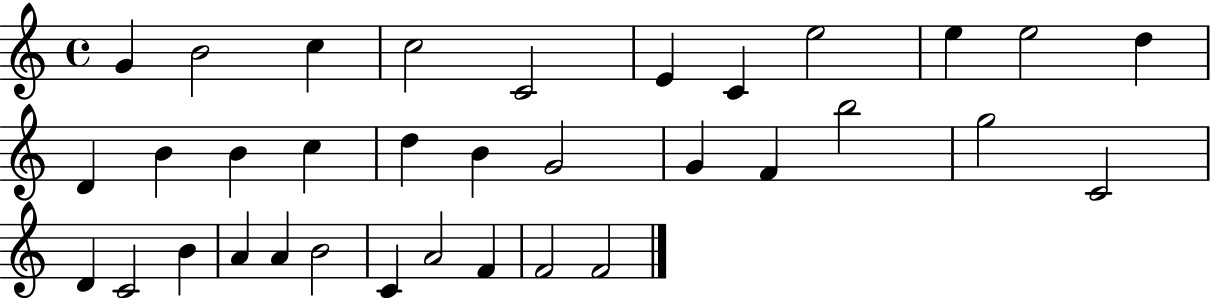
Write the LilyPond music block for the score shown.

{
  \clef treble
  \time 4/4
  \defaultTimeSignature
  \key c \major
  g'4 b'2 c''4 | c''2 c'2 | e'4 c'4 e''2 | e''4 e''2 d''4 | \break d'4 b'4 b'4 c''4 | d''4 b'4 g'2 | g'4 f'4 b''2 | g''2 c'2 | \break d'4 c'2 b'4 | a'4 a'4 b'2 | c'4 a'2 f'4 | f'2 f'2 | \break \bar "|."
}